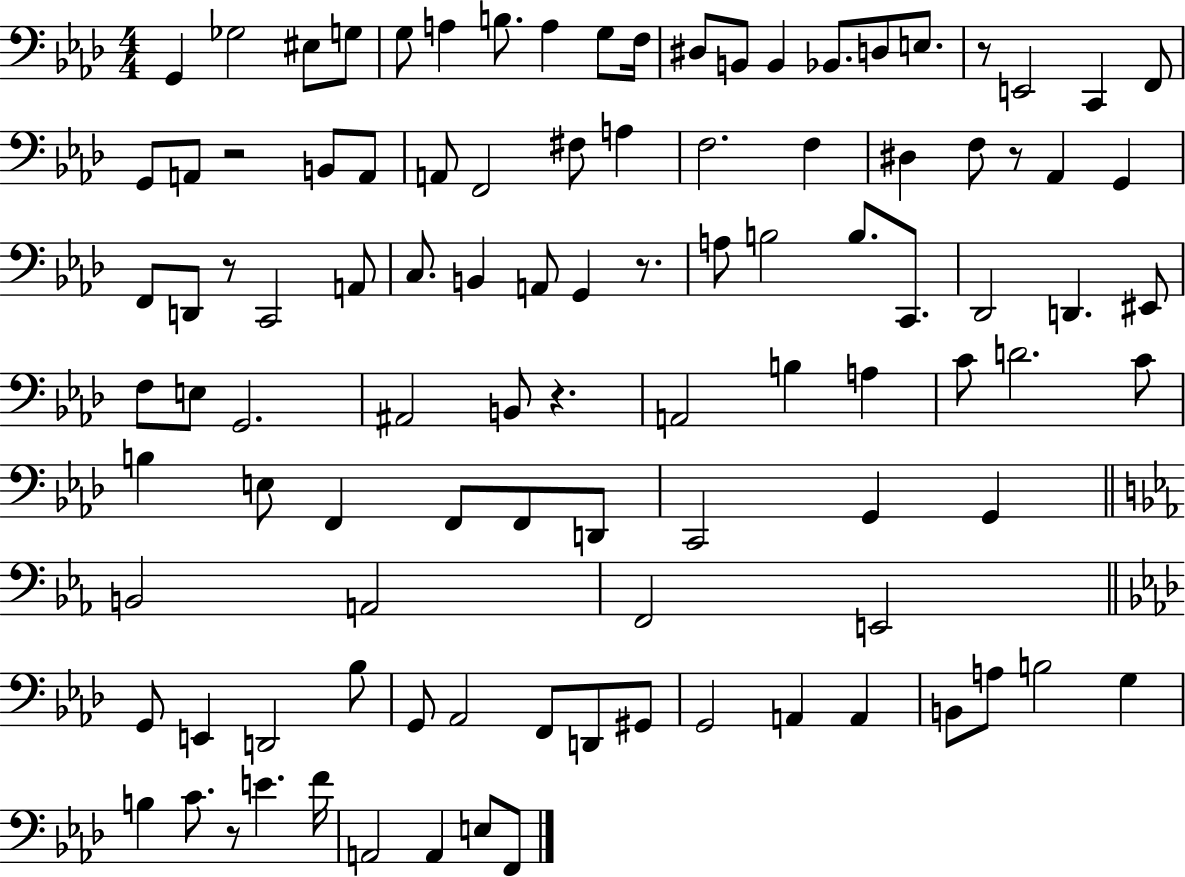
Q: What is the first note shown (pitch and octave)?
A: G2